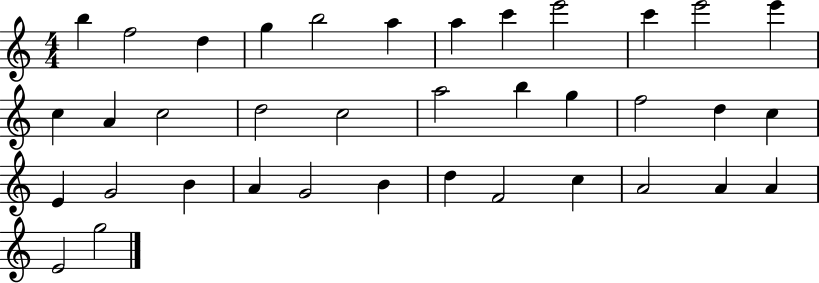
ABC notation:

X:1
T:
M:4/4
L:1/8
K:C
b2 f4 d2 | g2 b4 a2 | a2 c'2 e'4 | c'2 e'4 e'2 |
c2 A2 c4 | d4 c4 | a4 b2 g2 | f4 d2 c2 |
E2 G4 B2 | A2 G4 B2 | d2 F4 c2 | A4 A2 A2 |
E4 g4 |]